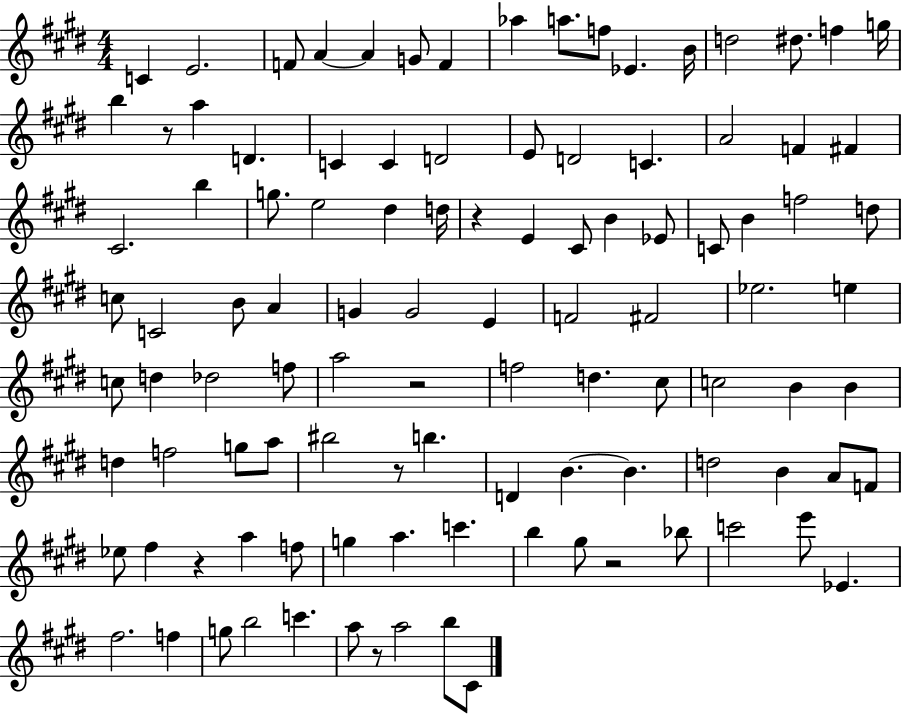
{
  \clef treble
  \numericTimeSignature
  \time 4/4
  \key e \major
  c'4 e'2. | f'8 a'4~ a'4 g'8 f'4 | aes''4 a''8. f''8 ees'4. b'16 | d''2 dis''8. f''4 g''16 | \break b''4 r8 a''4 d'4. | c'4 c'4 d'2 | e'8 d'2 c'4. | a'2 f'4 fis'4 | \break cis'2. b''4 | g''8. e''2 dis''4 d''16 | r4 e'4 cis'8 b'4 ees'8 | c'8 b'4 f''2 d''8 | \break c''8 c'2 b'8 a'4 | g'4 g'2 e'4 | f'2 fis'2 | ees''2. e''4 | \break c''8 d''4 des''2 f''8 | a''2 r2 | f''2 d''4. cis''8 | c''2 b'4 b'4 | \break d''4 f''2 g''8 a''8 | bis''2 r8 b''4. | d'4 b'4.~ b'4. | d''2 b'4 a'8 f'8 | \break ees''8 fis''4 r4 a''4 f''8 | g''4 a''4. c'''4. | b''4 gis''8 r2 bes''8 | c'''2 e'''8 ees'4. | \break fis''2. f''4 | g''8 b''2 c'''4. | a''8 r8 a''2 b''8 cis'8 | \bar "|."
}